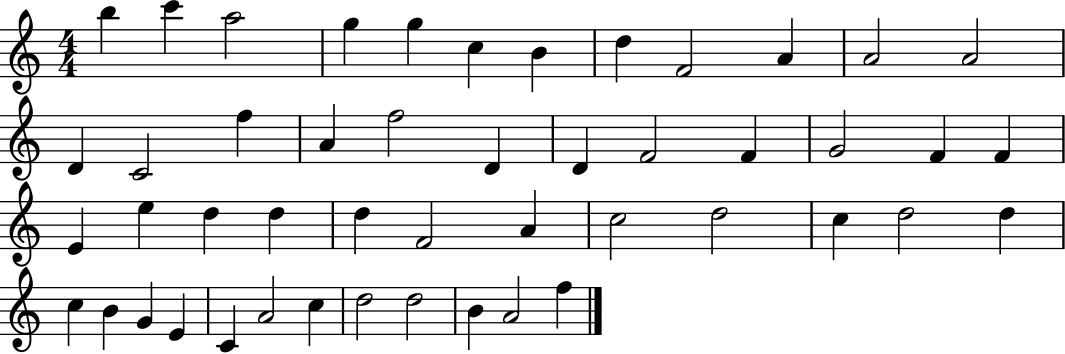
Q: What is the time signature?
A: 4/4